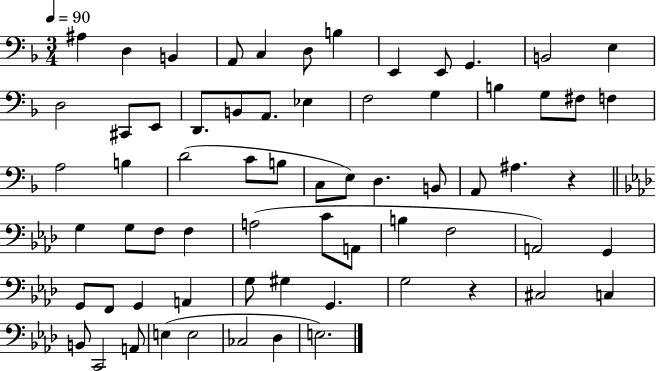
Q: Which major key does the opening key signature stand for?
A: F major